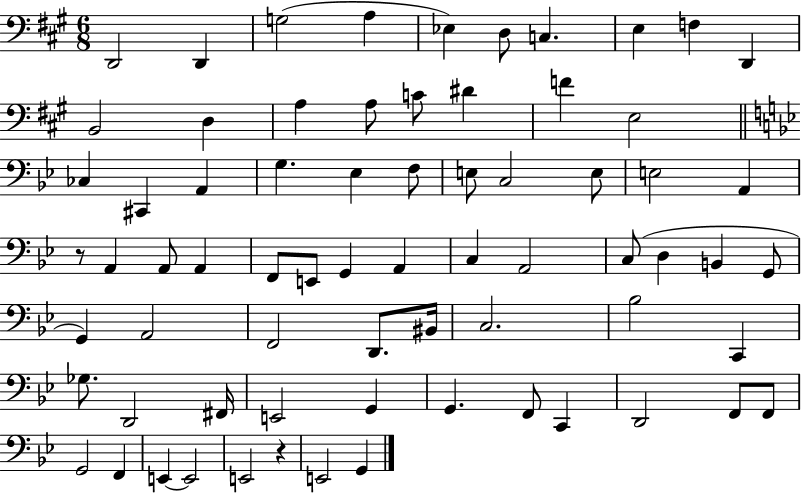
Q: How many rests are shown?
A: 2